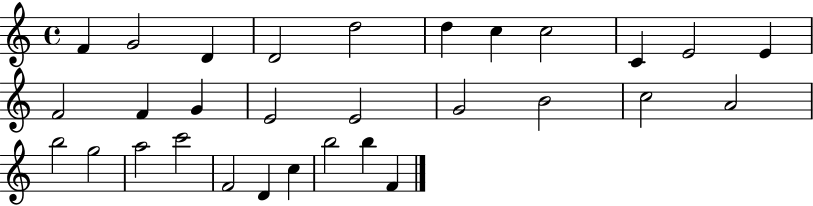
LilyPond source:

{
  \clef treble
  \time 4/4
  \defaultTimeSignature
  \key c \major
  f'4 g'2 d'4 | d'2 d''2 | d''4 c''4 c''2 | c'4 e'2 e'4 | \break f'2 f'4 g'4 | e'2 e'2 | g'2 b'2 | c''2 a'2 | \break b''2 g''2 | a''2 c'''2 | f'2 d'4 c''4 | b''2 b''4 f'4 | \break \bar "|."
}